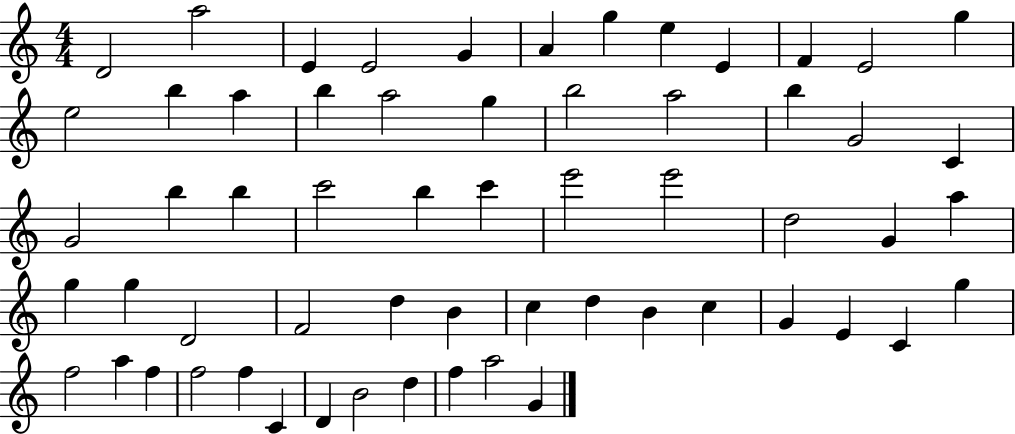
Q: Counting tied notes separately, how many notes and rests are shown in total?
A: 60